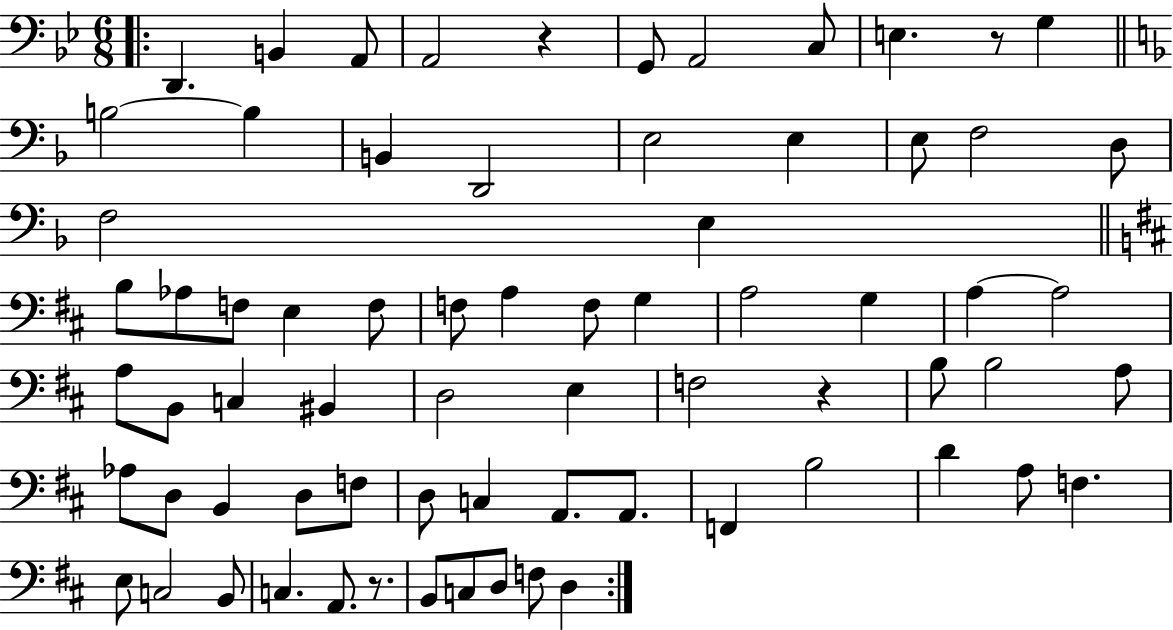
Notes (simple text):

D2/q. B2/q A2/e A2/h R/q G2/e A2/h C3/e E3/q. R/e G3/q B3/h B3/q B2/q D2/h E3/h E3/q E3/e F3/h D3/e F3/h E3/q B3/e Ab3/e F3/e E3/q F3/e F3/e A3/q F3/e G3/q A3/h G3/q A3/q A3/h A3/e B2/e C3/q B#2/q D3/h E3/q F3/h R/q B3/e B3/h A3/e Ab3/e D3/e B2/q D3/e F3/e D3/e C3/q A2/e. A2/e. F2/q B3/h D4/q A3/e F3/q. E3/e C3/h B2/e C3/q. A2/e. R/e. B2/e C3/e D3/e F3/e D3/q